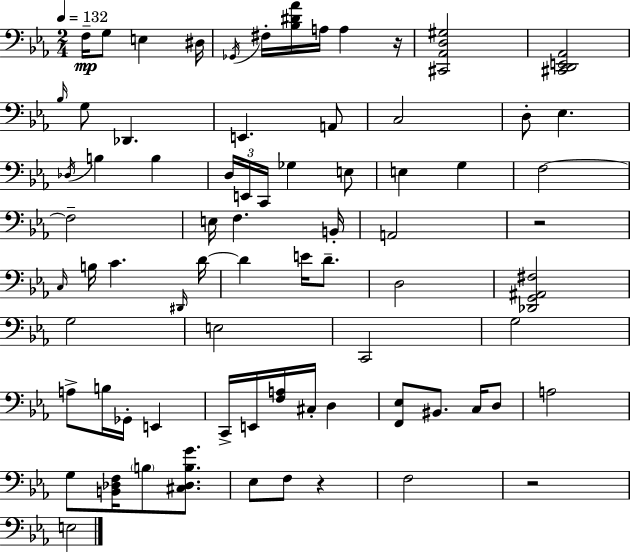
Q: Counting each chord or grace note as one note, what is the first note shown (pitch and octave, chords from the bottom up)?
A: F3